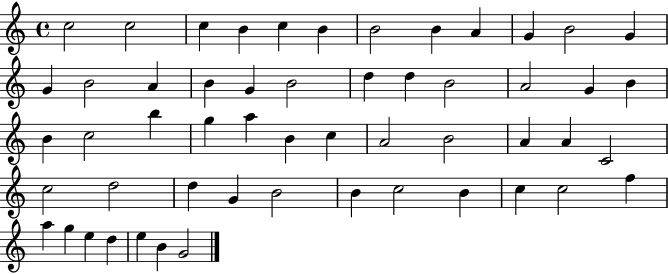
X:1
T:
M:C
L:1/8
K:C
c4 c4 | c2 B2 c2 B2 | B4 B2 A2 | G2 B4 G2 |
G2 B4 A2 | B2 G2 B4 | d2 d2 B4 | A4 G2 B2 |
B2 c4 b2 | g2 a2 B2 c2 | A4 B4 | A2 A2 C4 |
c4 d4 | d2 G2 B4 | B2 c4 B2 | c2 c4 f2 |
a2 g2 e2 d2 | e2 B2 G4 |]